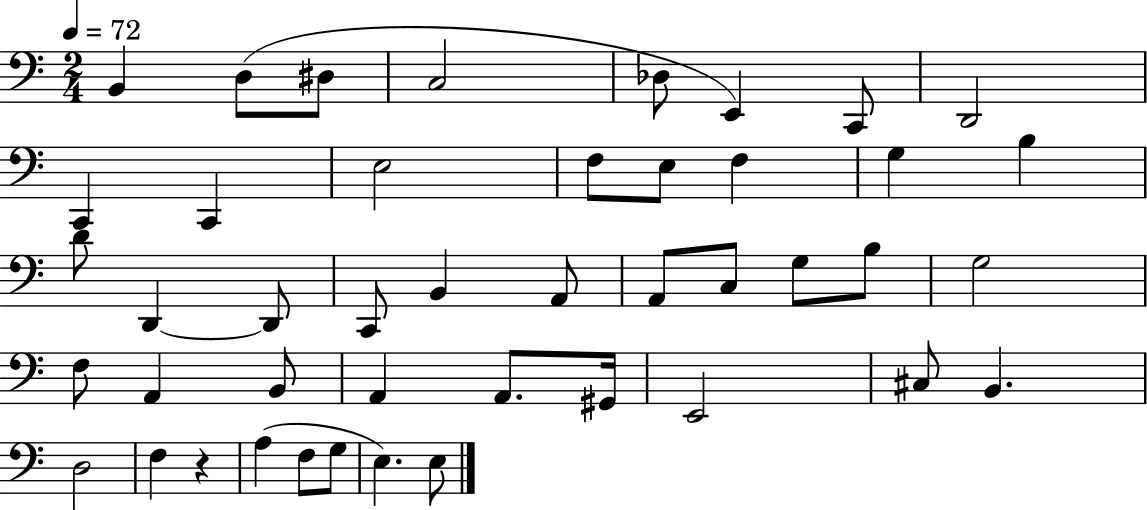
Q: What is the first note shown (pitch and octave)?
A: B2